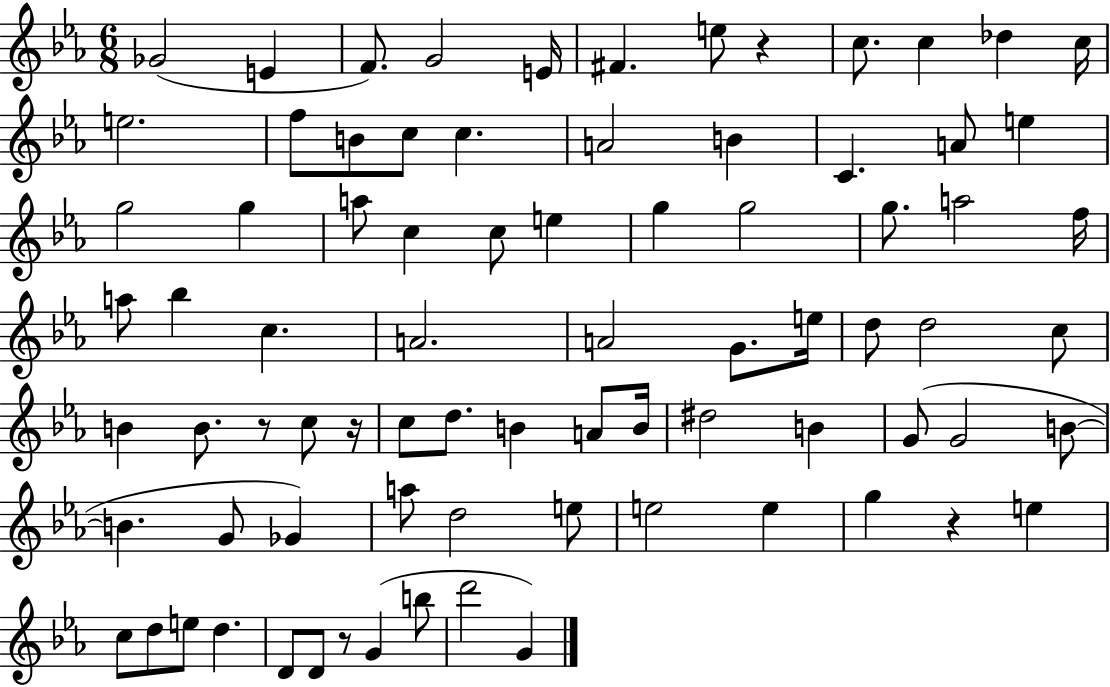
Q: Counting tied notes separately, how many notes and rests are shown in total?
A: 80